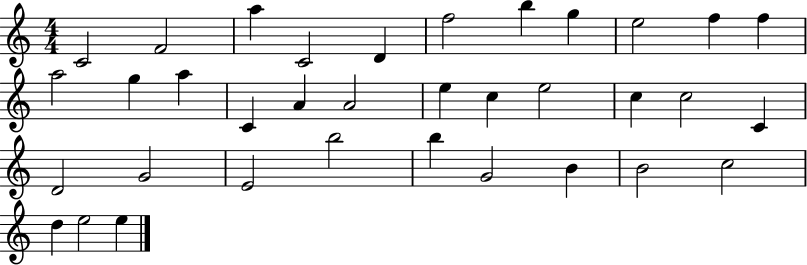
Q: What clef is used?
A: treble